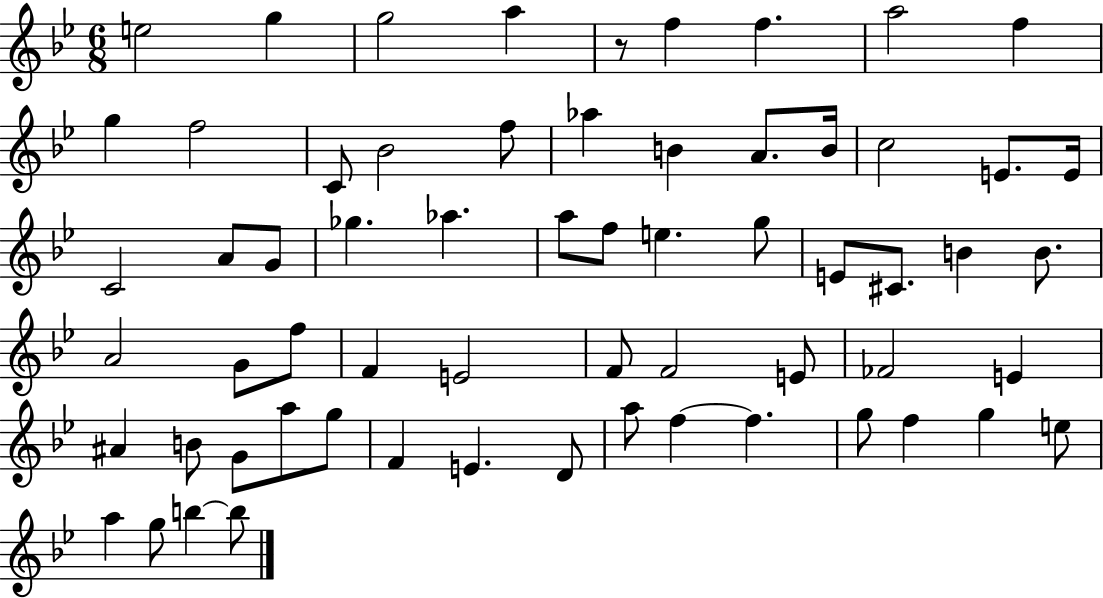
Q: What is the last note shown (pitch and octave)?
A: B5